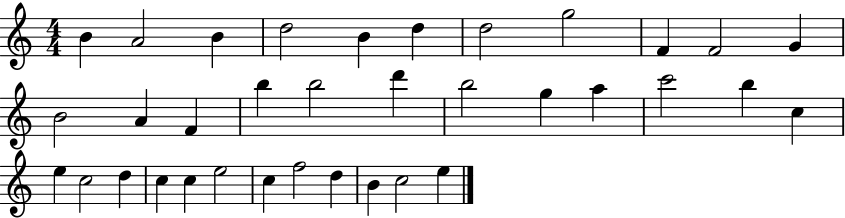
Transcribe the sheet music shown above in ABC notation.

X:1
T:
M:4/4
L:1/8
K:C
B2 A4 B2 | d4 B2 d2 | d4 g4 | F2 F4 G2 |
B4 A2 F2 | b2 b4 d'2 | b4 g2 a2 | c'4 b2 c2 |
e2 c4 d2 | c2 c2 e4 | c2 f4 d2 | B2 c4 e2 |]